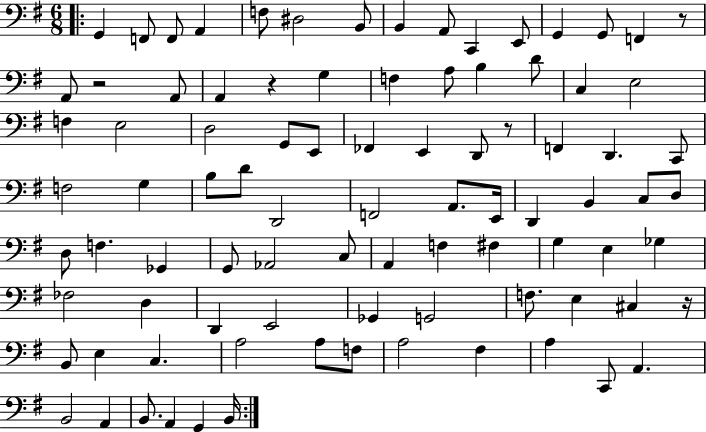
G2/q F2/e F2/e A2/q F3/e D#3/h B2/e B2/q A2/e C2/q E2/e G2/q G2/e F2/q R/e A2/e R/h A2/e A2/q R/q G3/q F3/q A3/e B3/q D4/e C3/q E3/h F3/q E3/h D3/h G2/e E2/e Fb2/q E2/q D2/e R/e F2/q D2/q. C2/e F3/h G3/q B3/e D4/e D2/h F2/h A2/e. E2/s D2/q B2/q C3/e D3/e D3/e F3/q. Gb2/q G2/e Ab2/h C3/e A2/q F3/q F#3/q G3/q E3/q Gb3/q Fb3/h D3/q D2/q E2/h Gb2/q G2/h F3/e. E3/q C#3/q R/s B2/e E3/q C3/q. A3/h A3/e F3/e A3/h F#3/q A3/q C2/e A2/q. B2/h A2/q B2/e. A2/q G2/q B2/s